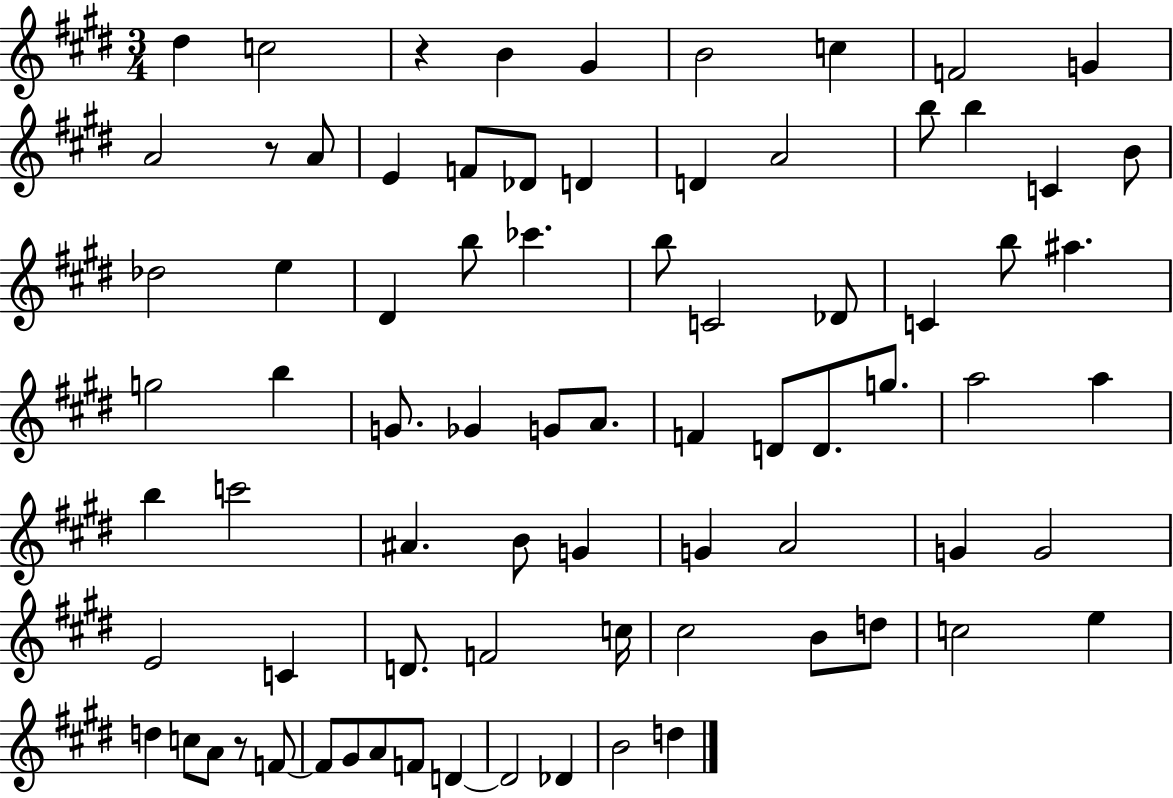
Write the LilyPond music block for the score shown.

{
  \clef treble
  \numericTimeSignature
  \time 3/4
  \key e \major
  dis''4 c''2 | r4 b'4 gis'4 | b'2 c''4 | f'2 g'4 | \break a'2 r8 a'8 | e'4 f'8 des'8 d'4 | d'4 a'2 | b''8 b''4 c'4 b'8 | \break des''2 e''4 | dis'4 b''8 ces'''4. | b''8 c'2 des'8 | c'4 b''8 ais''4. | \break g''2 b''4 | g'8. ges'4 g'8 a'8. | f'4 d'8 d'8. g''8. | a''2 a''4 | \break b''4 c'''2 | ais'4. b'8 g'4 | g'4 a'2 | g'4 g'2 | \break e'2 c'4 | d'8. f'2 c''16 | cis''2 b'8 d''8 | c''2 e''4 | \break d''4 c''8 a'8 r8 f'8~ | f'8 gis'8 a'8 f'8 d'4~ | d'2 des'4 | b'2 d''4 | \break \bar "|."
}